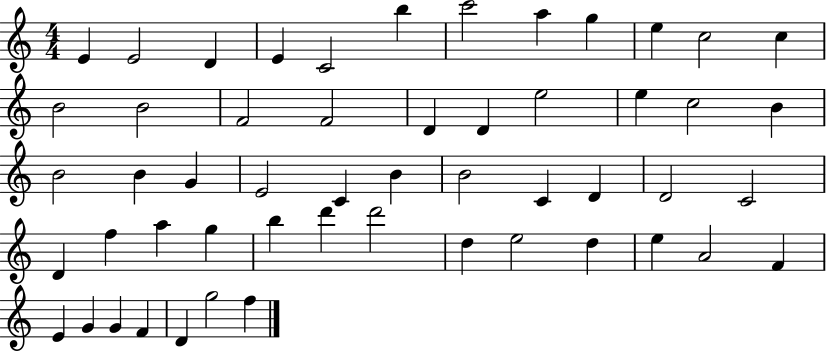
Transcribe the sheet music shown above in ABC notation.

X:1
T:
M:4/4
L:1/8
K:C
E2 E4 D2 | E2 C4 b2 | c'4 a2 g2 | e2 c4 c2 |
B4 B4 | F4 F4 | D2 D2 e4 | e2 c4 B2 |
B4 B2 G2 | E4 C2 B2 | B4 C2 D2 | D4 C4 |
D2 f2 a2 g2 | b2 d'2 d'4 | d2 e4 d2 | e2 A4 F2 |
E2 G2 G2 F2 | D2 g4 f2 |]